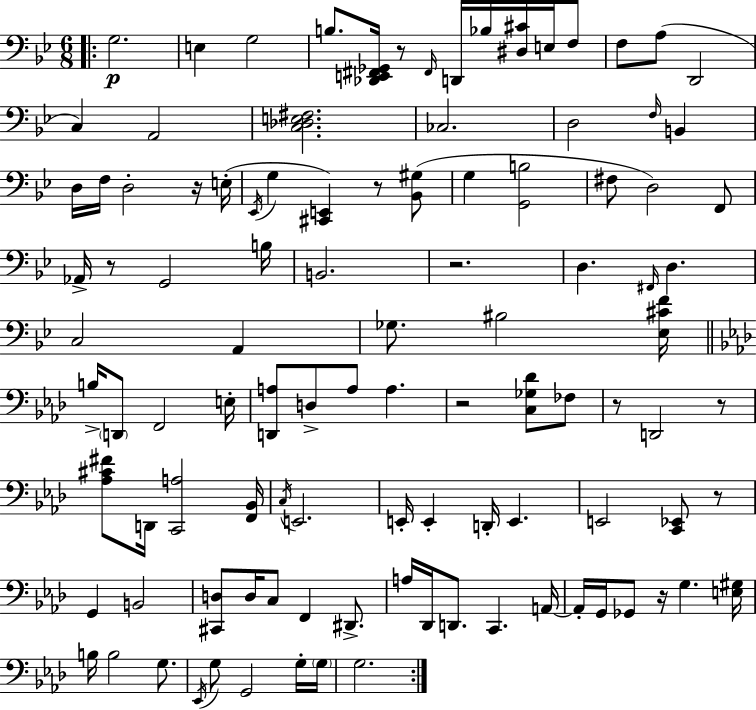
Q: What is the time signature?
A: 6/8